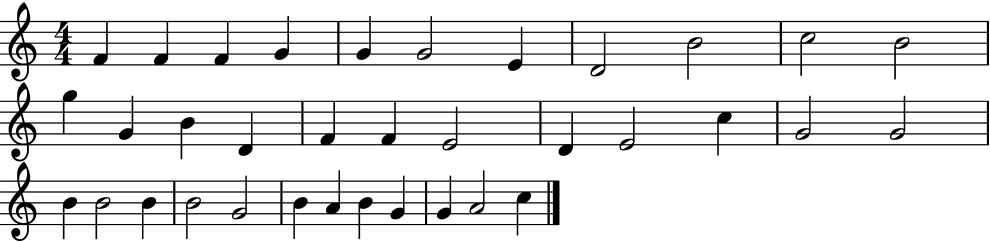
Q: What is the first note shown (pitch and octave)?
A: F4